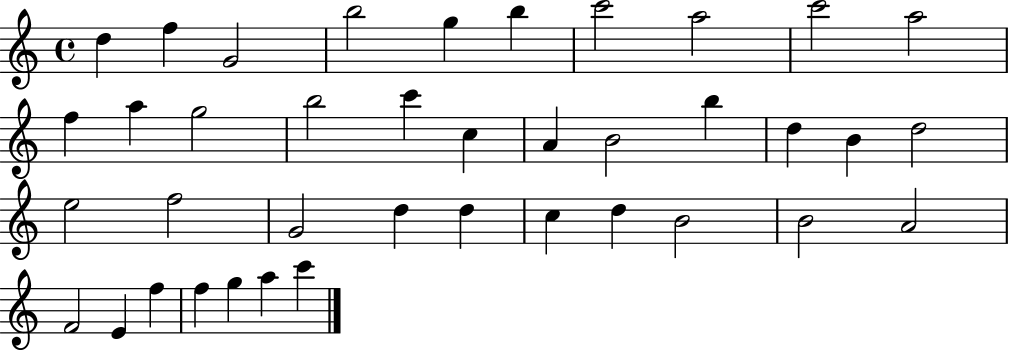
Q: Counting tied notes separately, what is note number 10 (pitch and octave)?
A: A5